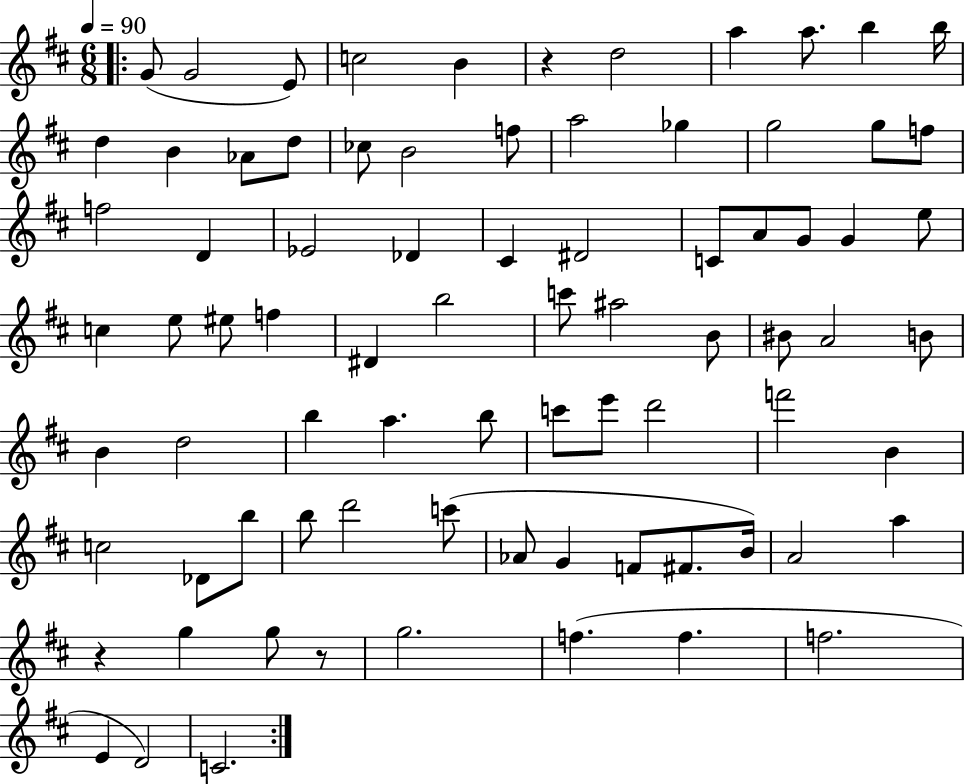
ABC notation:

X:1
T:
M:6/8
L:1/8
Q:1/4=90
K:D
|: (G G4 E) | =c4 B2 | z2 d4 | a2 a3/2 b2 b/2 |
d2 B2 _A d | _c B4 =f | a4 _g2 | g4 g =f |
=f4 D2 | _E4 _D2 | C2 ^D4 | =C A G G2 e |
=c2 e ^e =f2 | ^D2 b4 | =c' ^a4 B | ^B A4 =B |
B2 d4 | b2 a3 b | =c' e' d'4 | =f'4 B2 |
=c4 _D b | b d'4 (=c' | _A G2 =F ^F3/2 B/2) | A4 a2 |
z2 g2 g z | g6 | (=f3 =f3 | =f6 |
E2 D4) | =C6 :|